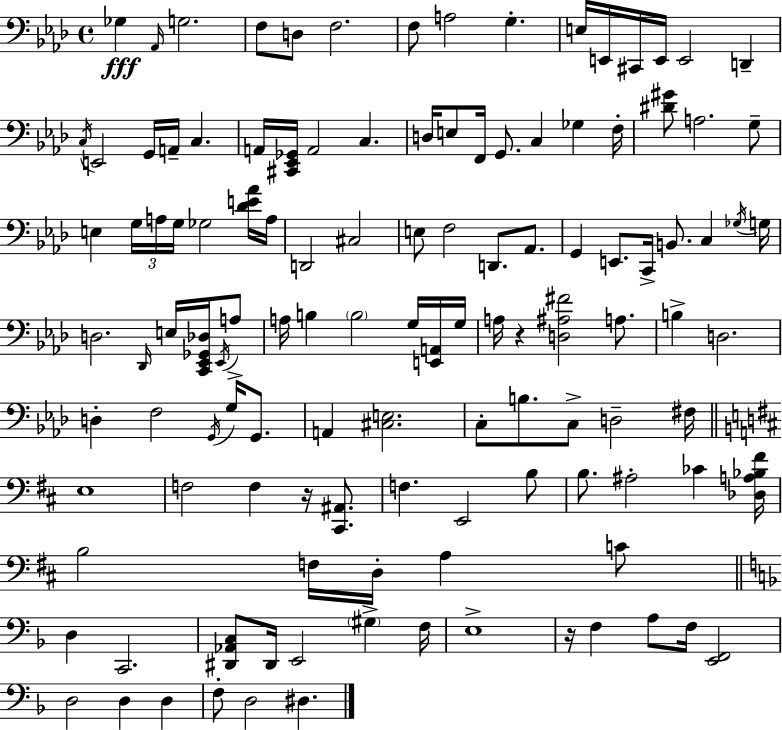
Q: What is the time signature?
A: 4/4